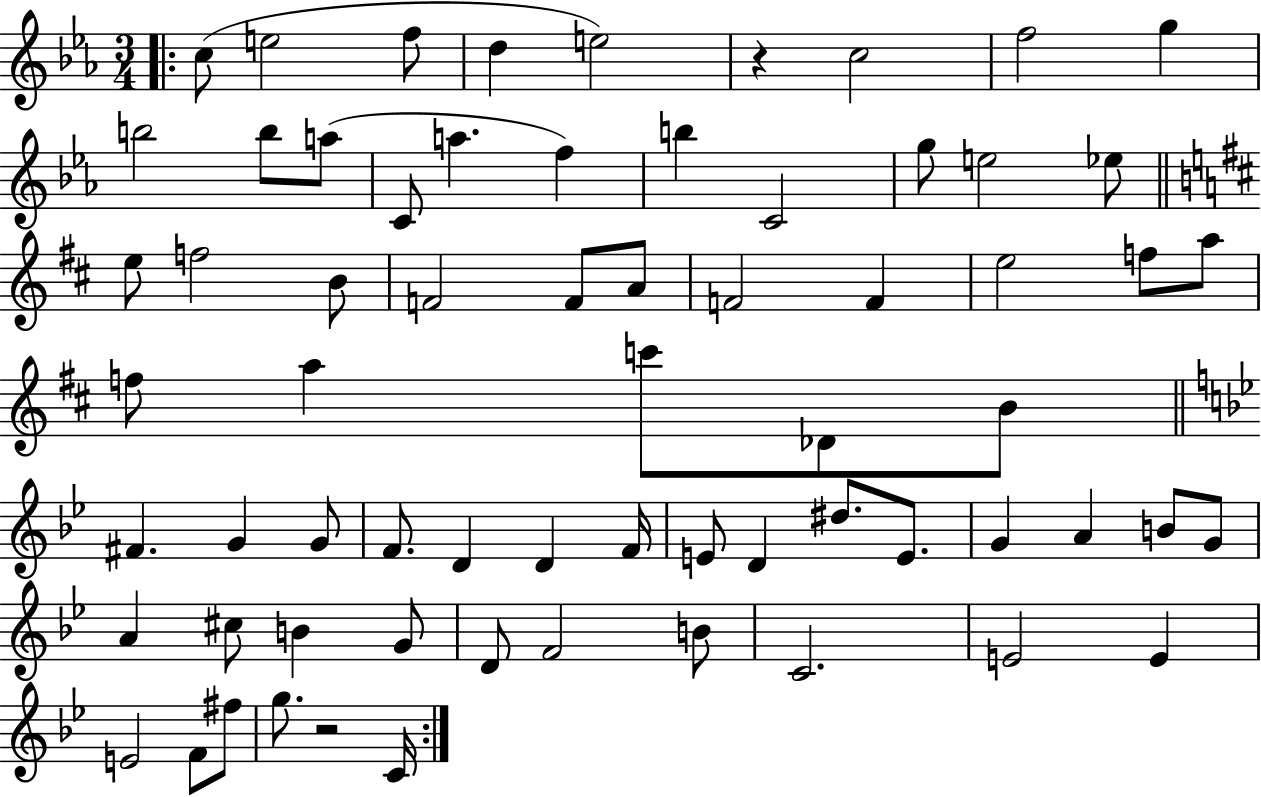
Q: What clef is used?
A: treble